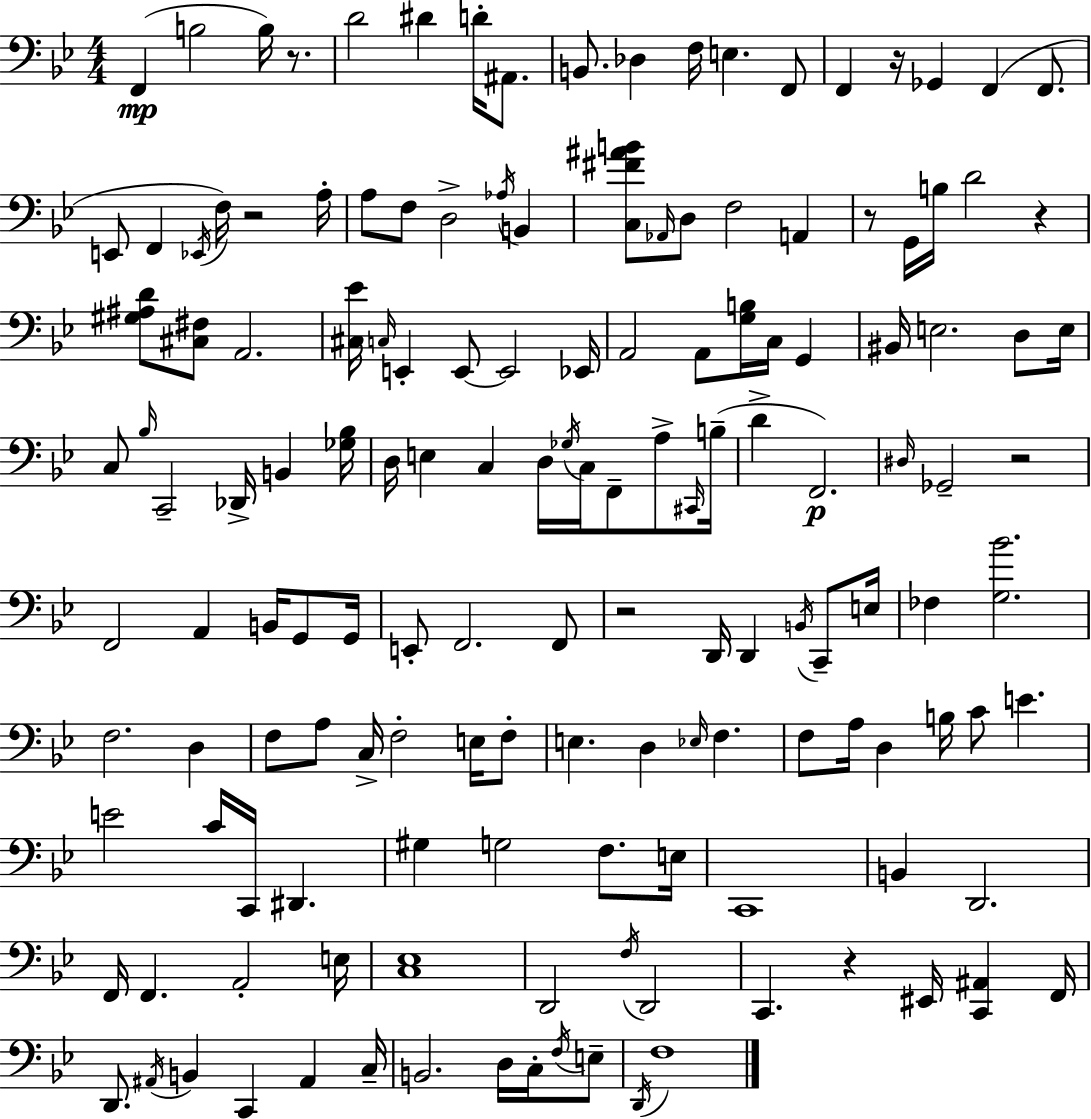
X:1
T:
M:4/4
L:1/8
K:Bb clef=bass
(!mp!F,,2 =B,4 =B,/2) z3/2 | D4 ^D2 .=D/2 ^A,,3/2 | =B,,3/2 _D,2 F,/2 =E,3 F,, | F,,2 z/2 _G,,2 (F,,2 F,,3/2 |
=E,, F,,2 {/_E,,/2} F,/2) z4 .A,/2 | A, F, !accent!D,4 {/_A,/2} =B,,2 | [C,^F^A=B] {_A,,/2} D, =F,4 =A,,2 | z G,,/2 =B,/2 D4 z2 |
[^G,^A,D] [^C,^F,] =A,,6 | [^C,E]/2 {=C,/2} .=E,,2 =E,,- =E,,4 _E,,/2 | A,,4 A,, [G,=B,]/2 C,/2 G,,2 | ^B,,/2 =E,6 D, =E,/2 |
C, {B,/2} !tenuto!C,,4 !accent!_D,,/2 =B,,2 [_G,_B,]/2 | D,/2 =E,2 C,2 D,/2 {/_G,/2} C,/2 !tenuto!F,, !accent!A, {^C,,/2} (!tenuto!=B,/2 | !accent!D2 !p!F,,6) | {^D,/2} !tenuto!_G,,4 z4 |
F,,4 A,,2 =B,,/2 G,, G,,/2 | .=E,, F,,6 F,, | z4 D,,/2 D,,2 {/=B,,/2} !tenuto!C,, =E,/2 | _F,2 [G,B]6 |
F,6 D,2 | F, A, !accent!C,/2 .F,4 =E,/2 .F, | =E,3 D,2 {_E,/2} F,3 | F, A,/2 D,2 =B,/2 C =E3 |
=E4 C/2 C,,/2 ^D,,3 | ^G,2 =G,4 F,3/2 =E,/2 | C,,8 | =B,,2 D,,6 |
F,,/2 F,,3 .A,,4 =E,/2 | [C,E,]8 | D,,4 {/F,/2} D,,4 | C,,3 z2 ^E,,/2 [C,,^A,,]2 F,,/2 |
D,,3/2 {/^A,,/2} =B,,2 C,,2 ^A,,2 !tenuto!C,/2 | =B,,6 D,/2 .C,/2 {/F,/2} !tenuto!=E, | {/D,,/2} F,8 |]